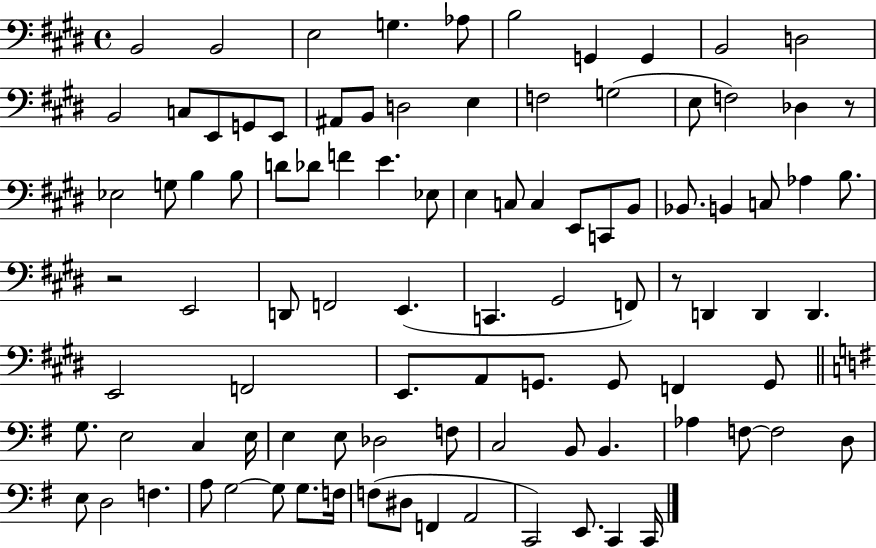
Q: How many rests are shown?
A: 3